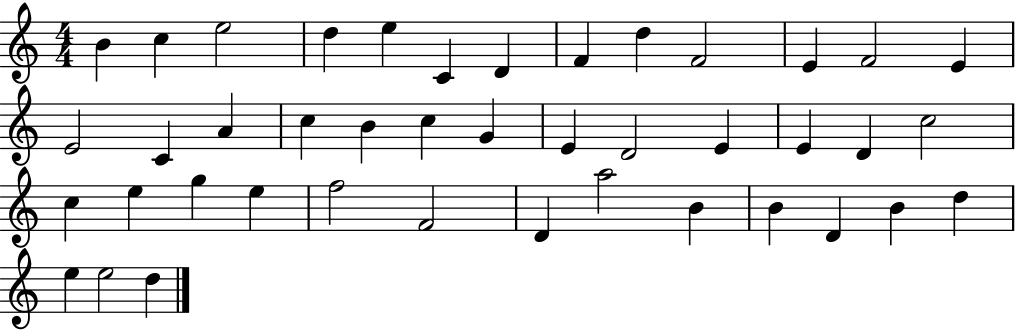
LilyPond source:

{
  \clef treble
  \numericTimeSignature
  \time 4/4
  \key c \major
  b'4 c''4 e''2 | d''4 e''4 c'4 d'4 | f'4 d''4 f'2 | e'4 f'2 e'4 | \break e'2 c'4 a'4 | c''4 b'4 c''4 g'4 | e'4 d'2 e'4 | e'4 d'4 c''2 | \break c''4 e''4 g''4 e''4 | f''2 f'2 | d'4 a''2 b'4 | b'4 d'4 b'4 d''4 | \break e''4 e''2 d''4 | \bar "|."
}